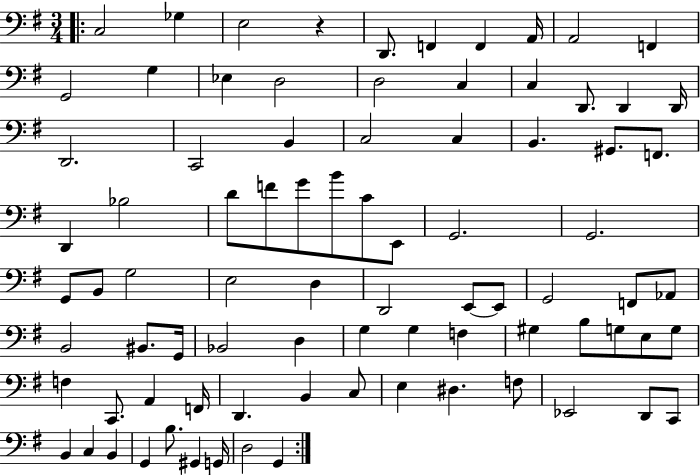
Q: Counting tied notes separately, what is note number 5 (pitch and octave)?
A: F2